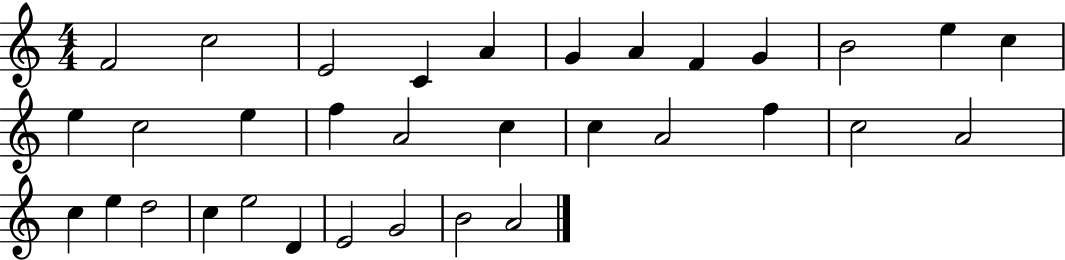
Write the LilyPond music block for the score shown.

{
  \clef treble
  \numericTimeSignature
  \time 4/4
  \key c \major
  f'2 c''2 | e'2 c'4 a'4 | g'4 a'4 f'4 g'4 | b'2 e''4 c''4 | \break e''4 c''2 e''4 | f''4 a'2 c''4 | c''4 a'2 f''4 | c''2 a'2 | \break c''4 e''4 d''2 | c''4 e''2 d'4 | e'2 g'2 | b'2 a'2 | \break \bar "|."
}